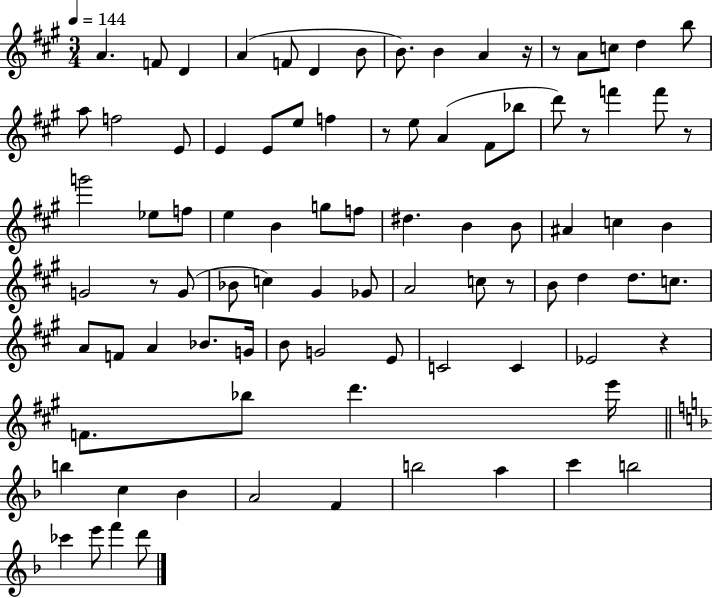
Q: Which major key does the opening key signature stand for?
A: A major